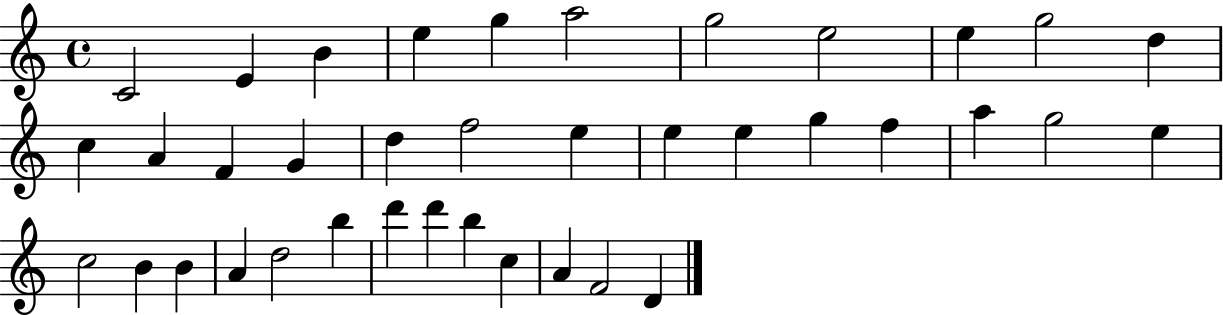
C4/h E4/q B4/q E5/q G5/q A5/h G5/h E5/h E5/q G5/h D5/q C5/q A4/q F4/q G4/q D5/q F5/h E5/q E5/q E5/q G5/q F5/q A5/q G5/h E5/q C5/h B4/q B4/q A4/q D5/h B5/q D6/q D6/q B5/q C5/q A4/q F4/h D4/q